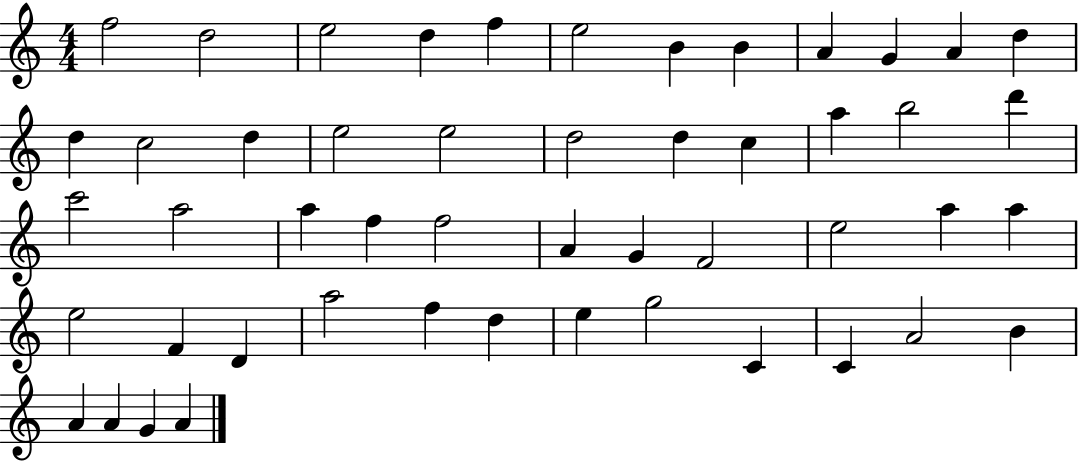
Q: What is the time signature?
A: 4/4